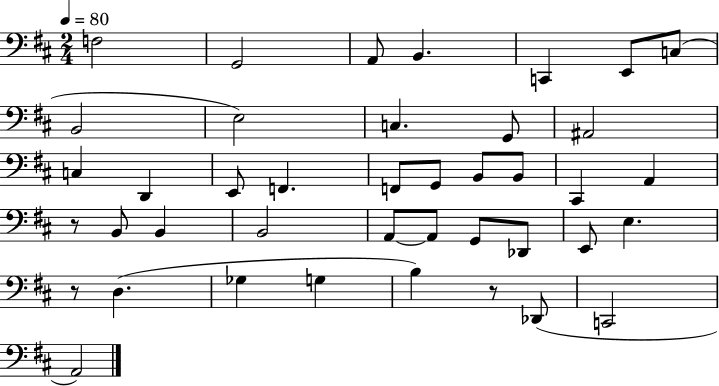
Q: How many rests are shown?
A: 3